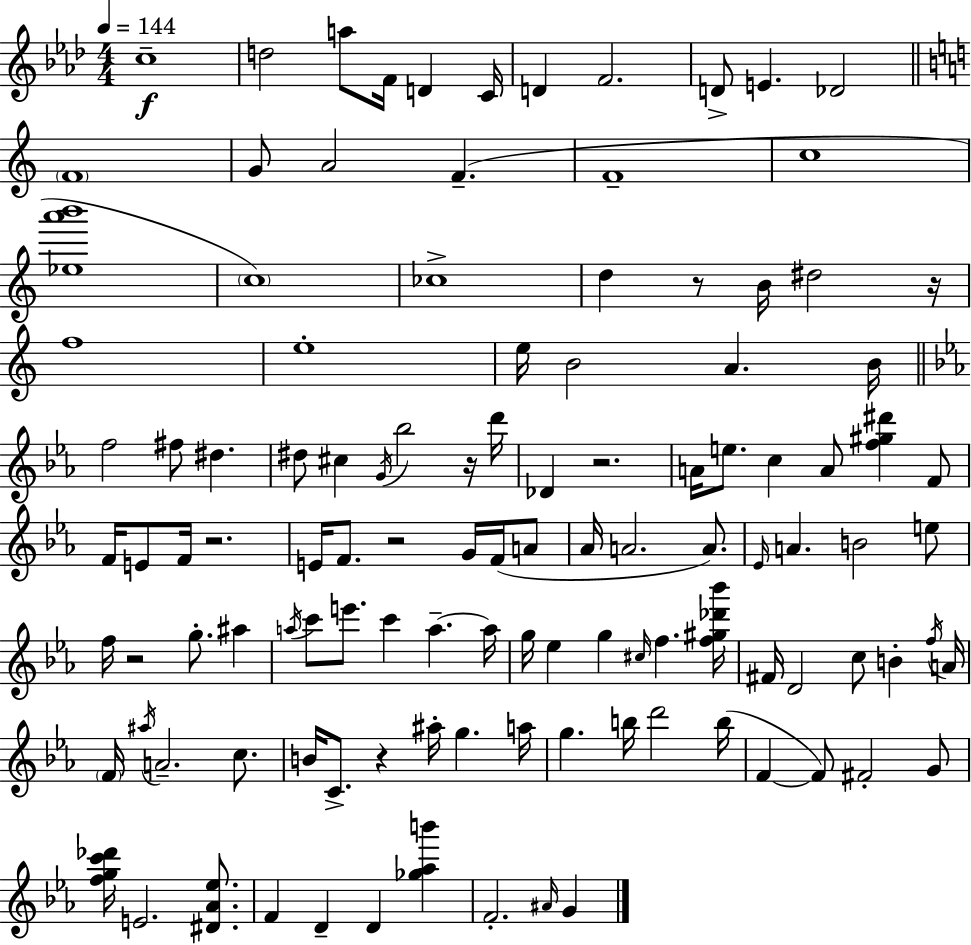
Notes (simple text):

C5/w D5/h A5/e F4/s D4/q C4/s D4/q F4/h. D4/e E4/q. Db4/h F4/w G4/e A4/h F4/q. F4/w C5/w [Eb5,A6,B6]/w C5/w Cb5/w D5/q R/e B4/s D#5/h R/s F5/w E5/w E5/s B4/h A4/q. B4/s F5/h F#5/e D#5/q. D#5/e C#5/q {G4/s} Bb5/h R/s D6/s Db4/q R/h. A4/s E5/e. C5/q A4/e [F5,G#5,D#6]/q F4/e F4/s E4/e F4/s R/h. E4/s F4/e. R/h G4/s F4/s A4/e Ab4/s A4/h. A4/e. {Eb4/s} A4/q. B4/h E5/e F5/s R/h G5/e. A#5/q {A5/s} C6/e E6/e. C6/q A5/q. A5/s G5/s Eb5/q G5/q {C#5/s} F5/q. [F5,G#5,Db6,Bb6]/s F#4/s D4/h C5/e B4/q {F5/s} A4/s F4/s {A#5/s} A4/h. C5/e. B4/s C4/e. R/q A#5/s G5/q. A5/s G5/q. B5/s D6/h B5/s F4/q F4/e F#4/h G4/e [F5,G5,C6,Db6]/s E4/h. [D#4,Ab4,Eb5]/e. F4/q D4/q D4/q [Gb5,Ab5,B6]/q F4/h. {A#4/s} G4/q